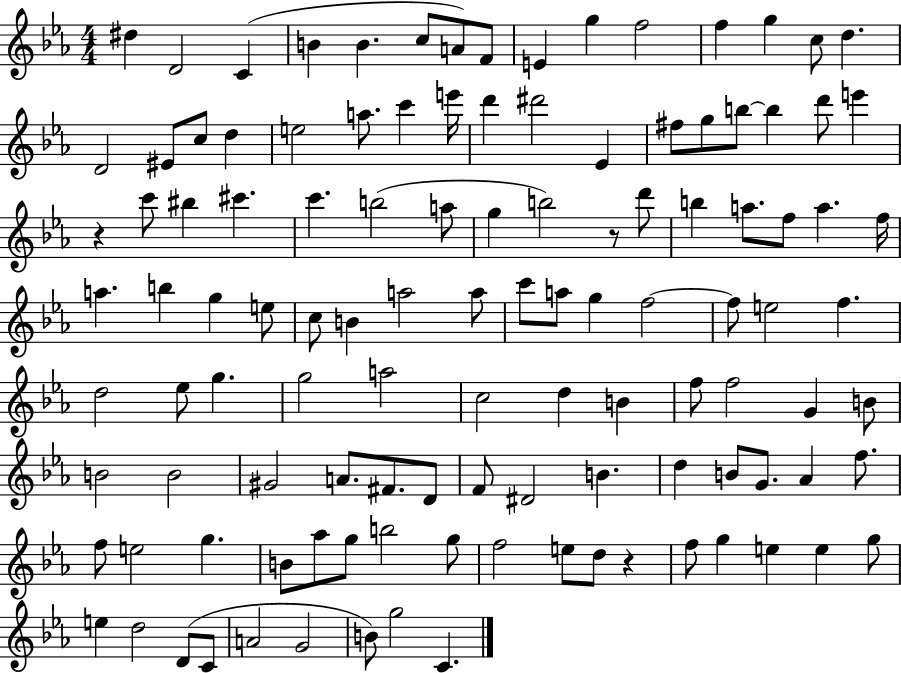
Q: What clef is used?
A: treble